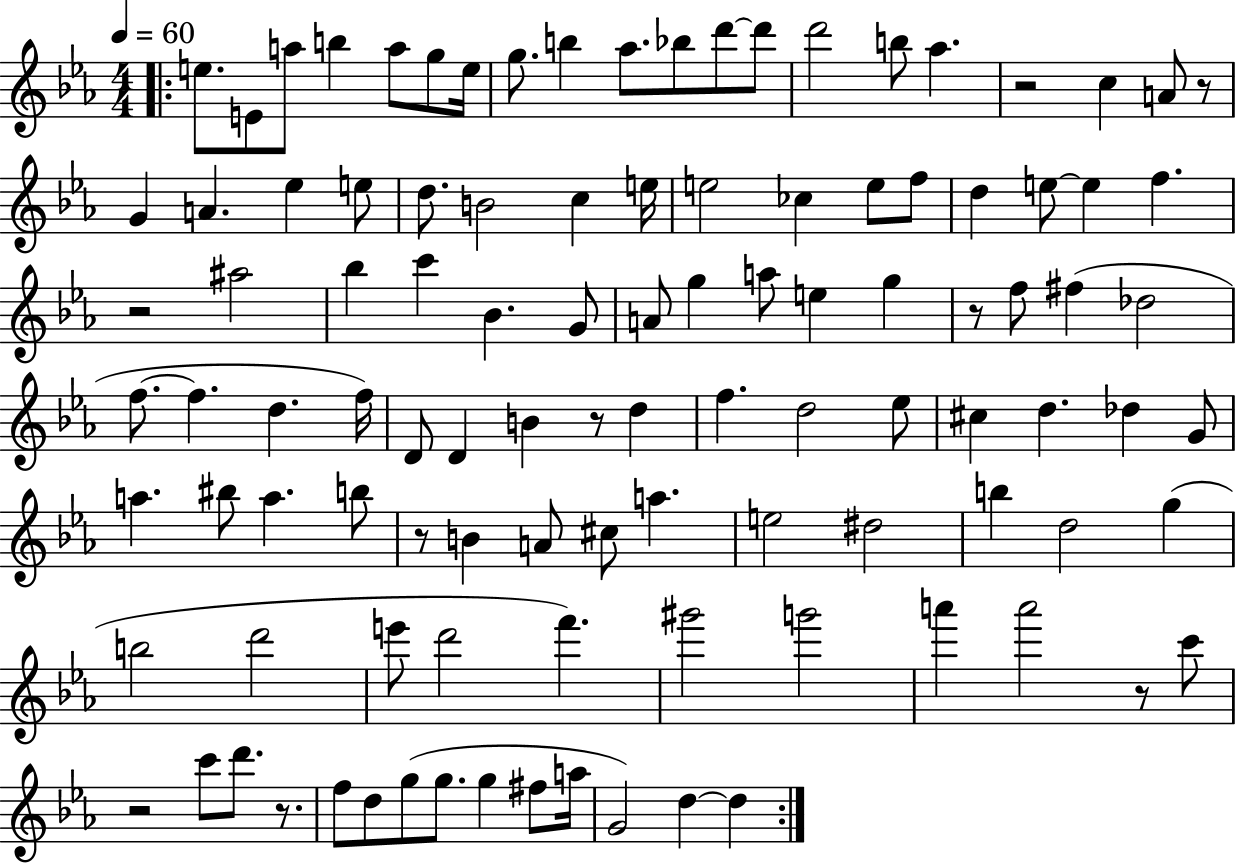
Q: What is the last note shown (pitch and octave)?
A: D5